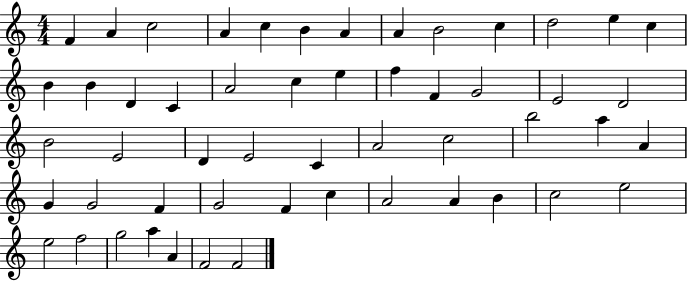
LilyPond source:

{
  \clef treble
  \numericTimeSignature
  \time 4/4
  \key c \major
  f'4 a'4 c''2 | a'4 c''4 b'4 a'4 | a'4 b'2 c''4 | d''2 e''4 c''4 | \break b'4 b'4 d'4 c'4 | a'2 c''4 e''4 | f''4 f'4 g'2 | e'2 d'2 | \break b'2 e'2 | d'4 e'2 c'4 | a'2 c''2 | b''2 a''4 a'4 | \break g'4 g'2 f'4 | g'2 f'4 c''4 | a'2 a'4 b'4 | c''2 e''2 | \break e''2 f''2 | g''2 a''4 a'4 | f'2 f'2 | \bar "|."
}